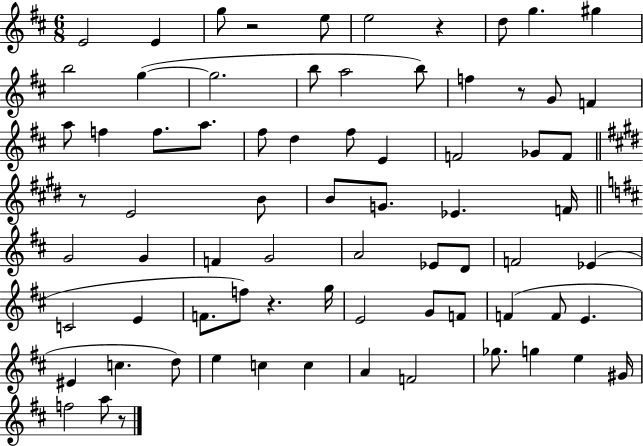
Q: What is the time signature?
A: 6/8